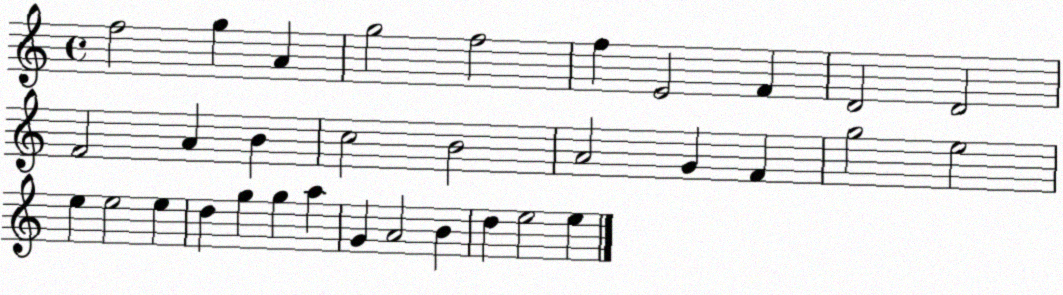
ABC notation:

X:1
T:
M:C
L:1/8
K:C
f4 g2 A2 | g4 f4 | f2 E4 F2 | D4 D4 |
F4 A2 B2 | c4 B4 | A4 G2 F2 | g4 e4 |
e2 e4 e2 | d2 g2 g2 a2 | G2 A4 B2 | d2 e4 e2 |]